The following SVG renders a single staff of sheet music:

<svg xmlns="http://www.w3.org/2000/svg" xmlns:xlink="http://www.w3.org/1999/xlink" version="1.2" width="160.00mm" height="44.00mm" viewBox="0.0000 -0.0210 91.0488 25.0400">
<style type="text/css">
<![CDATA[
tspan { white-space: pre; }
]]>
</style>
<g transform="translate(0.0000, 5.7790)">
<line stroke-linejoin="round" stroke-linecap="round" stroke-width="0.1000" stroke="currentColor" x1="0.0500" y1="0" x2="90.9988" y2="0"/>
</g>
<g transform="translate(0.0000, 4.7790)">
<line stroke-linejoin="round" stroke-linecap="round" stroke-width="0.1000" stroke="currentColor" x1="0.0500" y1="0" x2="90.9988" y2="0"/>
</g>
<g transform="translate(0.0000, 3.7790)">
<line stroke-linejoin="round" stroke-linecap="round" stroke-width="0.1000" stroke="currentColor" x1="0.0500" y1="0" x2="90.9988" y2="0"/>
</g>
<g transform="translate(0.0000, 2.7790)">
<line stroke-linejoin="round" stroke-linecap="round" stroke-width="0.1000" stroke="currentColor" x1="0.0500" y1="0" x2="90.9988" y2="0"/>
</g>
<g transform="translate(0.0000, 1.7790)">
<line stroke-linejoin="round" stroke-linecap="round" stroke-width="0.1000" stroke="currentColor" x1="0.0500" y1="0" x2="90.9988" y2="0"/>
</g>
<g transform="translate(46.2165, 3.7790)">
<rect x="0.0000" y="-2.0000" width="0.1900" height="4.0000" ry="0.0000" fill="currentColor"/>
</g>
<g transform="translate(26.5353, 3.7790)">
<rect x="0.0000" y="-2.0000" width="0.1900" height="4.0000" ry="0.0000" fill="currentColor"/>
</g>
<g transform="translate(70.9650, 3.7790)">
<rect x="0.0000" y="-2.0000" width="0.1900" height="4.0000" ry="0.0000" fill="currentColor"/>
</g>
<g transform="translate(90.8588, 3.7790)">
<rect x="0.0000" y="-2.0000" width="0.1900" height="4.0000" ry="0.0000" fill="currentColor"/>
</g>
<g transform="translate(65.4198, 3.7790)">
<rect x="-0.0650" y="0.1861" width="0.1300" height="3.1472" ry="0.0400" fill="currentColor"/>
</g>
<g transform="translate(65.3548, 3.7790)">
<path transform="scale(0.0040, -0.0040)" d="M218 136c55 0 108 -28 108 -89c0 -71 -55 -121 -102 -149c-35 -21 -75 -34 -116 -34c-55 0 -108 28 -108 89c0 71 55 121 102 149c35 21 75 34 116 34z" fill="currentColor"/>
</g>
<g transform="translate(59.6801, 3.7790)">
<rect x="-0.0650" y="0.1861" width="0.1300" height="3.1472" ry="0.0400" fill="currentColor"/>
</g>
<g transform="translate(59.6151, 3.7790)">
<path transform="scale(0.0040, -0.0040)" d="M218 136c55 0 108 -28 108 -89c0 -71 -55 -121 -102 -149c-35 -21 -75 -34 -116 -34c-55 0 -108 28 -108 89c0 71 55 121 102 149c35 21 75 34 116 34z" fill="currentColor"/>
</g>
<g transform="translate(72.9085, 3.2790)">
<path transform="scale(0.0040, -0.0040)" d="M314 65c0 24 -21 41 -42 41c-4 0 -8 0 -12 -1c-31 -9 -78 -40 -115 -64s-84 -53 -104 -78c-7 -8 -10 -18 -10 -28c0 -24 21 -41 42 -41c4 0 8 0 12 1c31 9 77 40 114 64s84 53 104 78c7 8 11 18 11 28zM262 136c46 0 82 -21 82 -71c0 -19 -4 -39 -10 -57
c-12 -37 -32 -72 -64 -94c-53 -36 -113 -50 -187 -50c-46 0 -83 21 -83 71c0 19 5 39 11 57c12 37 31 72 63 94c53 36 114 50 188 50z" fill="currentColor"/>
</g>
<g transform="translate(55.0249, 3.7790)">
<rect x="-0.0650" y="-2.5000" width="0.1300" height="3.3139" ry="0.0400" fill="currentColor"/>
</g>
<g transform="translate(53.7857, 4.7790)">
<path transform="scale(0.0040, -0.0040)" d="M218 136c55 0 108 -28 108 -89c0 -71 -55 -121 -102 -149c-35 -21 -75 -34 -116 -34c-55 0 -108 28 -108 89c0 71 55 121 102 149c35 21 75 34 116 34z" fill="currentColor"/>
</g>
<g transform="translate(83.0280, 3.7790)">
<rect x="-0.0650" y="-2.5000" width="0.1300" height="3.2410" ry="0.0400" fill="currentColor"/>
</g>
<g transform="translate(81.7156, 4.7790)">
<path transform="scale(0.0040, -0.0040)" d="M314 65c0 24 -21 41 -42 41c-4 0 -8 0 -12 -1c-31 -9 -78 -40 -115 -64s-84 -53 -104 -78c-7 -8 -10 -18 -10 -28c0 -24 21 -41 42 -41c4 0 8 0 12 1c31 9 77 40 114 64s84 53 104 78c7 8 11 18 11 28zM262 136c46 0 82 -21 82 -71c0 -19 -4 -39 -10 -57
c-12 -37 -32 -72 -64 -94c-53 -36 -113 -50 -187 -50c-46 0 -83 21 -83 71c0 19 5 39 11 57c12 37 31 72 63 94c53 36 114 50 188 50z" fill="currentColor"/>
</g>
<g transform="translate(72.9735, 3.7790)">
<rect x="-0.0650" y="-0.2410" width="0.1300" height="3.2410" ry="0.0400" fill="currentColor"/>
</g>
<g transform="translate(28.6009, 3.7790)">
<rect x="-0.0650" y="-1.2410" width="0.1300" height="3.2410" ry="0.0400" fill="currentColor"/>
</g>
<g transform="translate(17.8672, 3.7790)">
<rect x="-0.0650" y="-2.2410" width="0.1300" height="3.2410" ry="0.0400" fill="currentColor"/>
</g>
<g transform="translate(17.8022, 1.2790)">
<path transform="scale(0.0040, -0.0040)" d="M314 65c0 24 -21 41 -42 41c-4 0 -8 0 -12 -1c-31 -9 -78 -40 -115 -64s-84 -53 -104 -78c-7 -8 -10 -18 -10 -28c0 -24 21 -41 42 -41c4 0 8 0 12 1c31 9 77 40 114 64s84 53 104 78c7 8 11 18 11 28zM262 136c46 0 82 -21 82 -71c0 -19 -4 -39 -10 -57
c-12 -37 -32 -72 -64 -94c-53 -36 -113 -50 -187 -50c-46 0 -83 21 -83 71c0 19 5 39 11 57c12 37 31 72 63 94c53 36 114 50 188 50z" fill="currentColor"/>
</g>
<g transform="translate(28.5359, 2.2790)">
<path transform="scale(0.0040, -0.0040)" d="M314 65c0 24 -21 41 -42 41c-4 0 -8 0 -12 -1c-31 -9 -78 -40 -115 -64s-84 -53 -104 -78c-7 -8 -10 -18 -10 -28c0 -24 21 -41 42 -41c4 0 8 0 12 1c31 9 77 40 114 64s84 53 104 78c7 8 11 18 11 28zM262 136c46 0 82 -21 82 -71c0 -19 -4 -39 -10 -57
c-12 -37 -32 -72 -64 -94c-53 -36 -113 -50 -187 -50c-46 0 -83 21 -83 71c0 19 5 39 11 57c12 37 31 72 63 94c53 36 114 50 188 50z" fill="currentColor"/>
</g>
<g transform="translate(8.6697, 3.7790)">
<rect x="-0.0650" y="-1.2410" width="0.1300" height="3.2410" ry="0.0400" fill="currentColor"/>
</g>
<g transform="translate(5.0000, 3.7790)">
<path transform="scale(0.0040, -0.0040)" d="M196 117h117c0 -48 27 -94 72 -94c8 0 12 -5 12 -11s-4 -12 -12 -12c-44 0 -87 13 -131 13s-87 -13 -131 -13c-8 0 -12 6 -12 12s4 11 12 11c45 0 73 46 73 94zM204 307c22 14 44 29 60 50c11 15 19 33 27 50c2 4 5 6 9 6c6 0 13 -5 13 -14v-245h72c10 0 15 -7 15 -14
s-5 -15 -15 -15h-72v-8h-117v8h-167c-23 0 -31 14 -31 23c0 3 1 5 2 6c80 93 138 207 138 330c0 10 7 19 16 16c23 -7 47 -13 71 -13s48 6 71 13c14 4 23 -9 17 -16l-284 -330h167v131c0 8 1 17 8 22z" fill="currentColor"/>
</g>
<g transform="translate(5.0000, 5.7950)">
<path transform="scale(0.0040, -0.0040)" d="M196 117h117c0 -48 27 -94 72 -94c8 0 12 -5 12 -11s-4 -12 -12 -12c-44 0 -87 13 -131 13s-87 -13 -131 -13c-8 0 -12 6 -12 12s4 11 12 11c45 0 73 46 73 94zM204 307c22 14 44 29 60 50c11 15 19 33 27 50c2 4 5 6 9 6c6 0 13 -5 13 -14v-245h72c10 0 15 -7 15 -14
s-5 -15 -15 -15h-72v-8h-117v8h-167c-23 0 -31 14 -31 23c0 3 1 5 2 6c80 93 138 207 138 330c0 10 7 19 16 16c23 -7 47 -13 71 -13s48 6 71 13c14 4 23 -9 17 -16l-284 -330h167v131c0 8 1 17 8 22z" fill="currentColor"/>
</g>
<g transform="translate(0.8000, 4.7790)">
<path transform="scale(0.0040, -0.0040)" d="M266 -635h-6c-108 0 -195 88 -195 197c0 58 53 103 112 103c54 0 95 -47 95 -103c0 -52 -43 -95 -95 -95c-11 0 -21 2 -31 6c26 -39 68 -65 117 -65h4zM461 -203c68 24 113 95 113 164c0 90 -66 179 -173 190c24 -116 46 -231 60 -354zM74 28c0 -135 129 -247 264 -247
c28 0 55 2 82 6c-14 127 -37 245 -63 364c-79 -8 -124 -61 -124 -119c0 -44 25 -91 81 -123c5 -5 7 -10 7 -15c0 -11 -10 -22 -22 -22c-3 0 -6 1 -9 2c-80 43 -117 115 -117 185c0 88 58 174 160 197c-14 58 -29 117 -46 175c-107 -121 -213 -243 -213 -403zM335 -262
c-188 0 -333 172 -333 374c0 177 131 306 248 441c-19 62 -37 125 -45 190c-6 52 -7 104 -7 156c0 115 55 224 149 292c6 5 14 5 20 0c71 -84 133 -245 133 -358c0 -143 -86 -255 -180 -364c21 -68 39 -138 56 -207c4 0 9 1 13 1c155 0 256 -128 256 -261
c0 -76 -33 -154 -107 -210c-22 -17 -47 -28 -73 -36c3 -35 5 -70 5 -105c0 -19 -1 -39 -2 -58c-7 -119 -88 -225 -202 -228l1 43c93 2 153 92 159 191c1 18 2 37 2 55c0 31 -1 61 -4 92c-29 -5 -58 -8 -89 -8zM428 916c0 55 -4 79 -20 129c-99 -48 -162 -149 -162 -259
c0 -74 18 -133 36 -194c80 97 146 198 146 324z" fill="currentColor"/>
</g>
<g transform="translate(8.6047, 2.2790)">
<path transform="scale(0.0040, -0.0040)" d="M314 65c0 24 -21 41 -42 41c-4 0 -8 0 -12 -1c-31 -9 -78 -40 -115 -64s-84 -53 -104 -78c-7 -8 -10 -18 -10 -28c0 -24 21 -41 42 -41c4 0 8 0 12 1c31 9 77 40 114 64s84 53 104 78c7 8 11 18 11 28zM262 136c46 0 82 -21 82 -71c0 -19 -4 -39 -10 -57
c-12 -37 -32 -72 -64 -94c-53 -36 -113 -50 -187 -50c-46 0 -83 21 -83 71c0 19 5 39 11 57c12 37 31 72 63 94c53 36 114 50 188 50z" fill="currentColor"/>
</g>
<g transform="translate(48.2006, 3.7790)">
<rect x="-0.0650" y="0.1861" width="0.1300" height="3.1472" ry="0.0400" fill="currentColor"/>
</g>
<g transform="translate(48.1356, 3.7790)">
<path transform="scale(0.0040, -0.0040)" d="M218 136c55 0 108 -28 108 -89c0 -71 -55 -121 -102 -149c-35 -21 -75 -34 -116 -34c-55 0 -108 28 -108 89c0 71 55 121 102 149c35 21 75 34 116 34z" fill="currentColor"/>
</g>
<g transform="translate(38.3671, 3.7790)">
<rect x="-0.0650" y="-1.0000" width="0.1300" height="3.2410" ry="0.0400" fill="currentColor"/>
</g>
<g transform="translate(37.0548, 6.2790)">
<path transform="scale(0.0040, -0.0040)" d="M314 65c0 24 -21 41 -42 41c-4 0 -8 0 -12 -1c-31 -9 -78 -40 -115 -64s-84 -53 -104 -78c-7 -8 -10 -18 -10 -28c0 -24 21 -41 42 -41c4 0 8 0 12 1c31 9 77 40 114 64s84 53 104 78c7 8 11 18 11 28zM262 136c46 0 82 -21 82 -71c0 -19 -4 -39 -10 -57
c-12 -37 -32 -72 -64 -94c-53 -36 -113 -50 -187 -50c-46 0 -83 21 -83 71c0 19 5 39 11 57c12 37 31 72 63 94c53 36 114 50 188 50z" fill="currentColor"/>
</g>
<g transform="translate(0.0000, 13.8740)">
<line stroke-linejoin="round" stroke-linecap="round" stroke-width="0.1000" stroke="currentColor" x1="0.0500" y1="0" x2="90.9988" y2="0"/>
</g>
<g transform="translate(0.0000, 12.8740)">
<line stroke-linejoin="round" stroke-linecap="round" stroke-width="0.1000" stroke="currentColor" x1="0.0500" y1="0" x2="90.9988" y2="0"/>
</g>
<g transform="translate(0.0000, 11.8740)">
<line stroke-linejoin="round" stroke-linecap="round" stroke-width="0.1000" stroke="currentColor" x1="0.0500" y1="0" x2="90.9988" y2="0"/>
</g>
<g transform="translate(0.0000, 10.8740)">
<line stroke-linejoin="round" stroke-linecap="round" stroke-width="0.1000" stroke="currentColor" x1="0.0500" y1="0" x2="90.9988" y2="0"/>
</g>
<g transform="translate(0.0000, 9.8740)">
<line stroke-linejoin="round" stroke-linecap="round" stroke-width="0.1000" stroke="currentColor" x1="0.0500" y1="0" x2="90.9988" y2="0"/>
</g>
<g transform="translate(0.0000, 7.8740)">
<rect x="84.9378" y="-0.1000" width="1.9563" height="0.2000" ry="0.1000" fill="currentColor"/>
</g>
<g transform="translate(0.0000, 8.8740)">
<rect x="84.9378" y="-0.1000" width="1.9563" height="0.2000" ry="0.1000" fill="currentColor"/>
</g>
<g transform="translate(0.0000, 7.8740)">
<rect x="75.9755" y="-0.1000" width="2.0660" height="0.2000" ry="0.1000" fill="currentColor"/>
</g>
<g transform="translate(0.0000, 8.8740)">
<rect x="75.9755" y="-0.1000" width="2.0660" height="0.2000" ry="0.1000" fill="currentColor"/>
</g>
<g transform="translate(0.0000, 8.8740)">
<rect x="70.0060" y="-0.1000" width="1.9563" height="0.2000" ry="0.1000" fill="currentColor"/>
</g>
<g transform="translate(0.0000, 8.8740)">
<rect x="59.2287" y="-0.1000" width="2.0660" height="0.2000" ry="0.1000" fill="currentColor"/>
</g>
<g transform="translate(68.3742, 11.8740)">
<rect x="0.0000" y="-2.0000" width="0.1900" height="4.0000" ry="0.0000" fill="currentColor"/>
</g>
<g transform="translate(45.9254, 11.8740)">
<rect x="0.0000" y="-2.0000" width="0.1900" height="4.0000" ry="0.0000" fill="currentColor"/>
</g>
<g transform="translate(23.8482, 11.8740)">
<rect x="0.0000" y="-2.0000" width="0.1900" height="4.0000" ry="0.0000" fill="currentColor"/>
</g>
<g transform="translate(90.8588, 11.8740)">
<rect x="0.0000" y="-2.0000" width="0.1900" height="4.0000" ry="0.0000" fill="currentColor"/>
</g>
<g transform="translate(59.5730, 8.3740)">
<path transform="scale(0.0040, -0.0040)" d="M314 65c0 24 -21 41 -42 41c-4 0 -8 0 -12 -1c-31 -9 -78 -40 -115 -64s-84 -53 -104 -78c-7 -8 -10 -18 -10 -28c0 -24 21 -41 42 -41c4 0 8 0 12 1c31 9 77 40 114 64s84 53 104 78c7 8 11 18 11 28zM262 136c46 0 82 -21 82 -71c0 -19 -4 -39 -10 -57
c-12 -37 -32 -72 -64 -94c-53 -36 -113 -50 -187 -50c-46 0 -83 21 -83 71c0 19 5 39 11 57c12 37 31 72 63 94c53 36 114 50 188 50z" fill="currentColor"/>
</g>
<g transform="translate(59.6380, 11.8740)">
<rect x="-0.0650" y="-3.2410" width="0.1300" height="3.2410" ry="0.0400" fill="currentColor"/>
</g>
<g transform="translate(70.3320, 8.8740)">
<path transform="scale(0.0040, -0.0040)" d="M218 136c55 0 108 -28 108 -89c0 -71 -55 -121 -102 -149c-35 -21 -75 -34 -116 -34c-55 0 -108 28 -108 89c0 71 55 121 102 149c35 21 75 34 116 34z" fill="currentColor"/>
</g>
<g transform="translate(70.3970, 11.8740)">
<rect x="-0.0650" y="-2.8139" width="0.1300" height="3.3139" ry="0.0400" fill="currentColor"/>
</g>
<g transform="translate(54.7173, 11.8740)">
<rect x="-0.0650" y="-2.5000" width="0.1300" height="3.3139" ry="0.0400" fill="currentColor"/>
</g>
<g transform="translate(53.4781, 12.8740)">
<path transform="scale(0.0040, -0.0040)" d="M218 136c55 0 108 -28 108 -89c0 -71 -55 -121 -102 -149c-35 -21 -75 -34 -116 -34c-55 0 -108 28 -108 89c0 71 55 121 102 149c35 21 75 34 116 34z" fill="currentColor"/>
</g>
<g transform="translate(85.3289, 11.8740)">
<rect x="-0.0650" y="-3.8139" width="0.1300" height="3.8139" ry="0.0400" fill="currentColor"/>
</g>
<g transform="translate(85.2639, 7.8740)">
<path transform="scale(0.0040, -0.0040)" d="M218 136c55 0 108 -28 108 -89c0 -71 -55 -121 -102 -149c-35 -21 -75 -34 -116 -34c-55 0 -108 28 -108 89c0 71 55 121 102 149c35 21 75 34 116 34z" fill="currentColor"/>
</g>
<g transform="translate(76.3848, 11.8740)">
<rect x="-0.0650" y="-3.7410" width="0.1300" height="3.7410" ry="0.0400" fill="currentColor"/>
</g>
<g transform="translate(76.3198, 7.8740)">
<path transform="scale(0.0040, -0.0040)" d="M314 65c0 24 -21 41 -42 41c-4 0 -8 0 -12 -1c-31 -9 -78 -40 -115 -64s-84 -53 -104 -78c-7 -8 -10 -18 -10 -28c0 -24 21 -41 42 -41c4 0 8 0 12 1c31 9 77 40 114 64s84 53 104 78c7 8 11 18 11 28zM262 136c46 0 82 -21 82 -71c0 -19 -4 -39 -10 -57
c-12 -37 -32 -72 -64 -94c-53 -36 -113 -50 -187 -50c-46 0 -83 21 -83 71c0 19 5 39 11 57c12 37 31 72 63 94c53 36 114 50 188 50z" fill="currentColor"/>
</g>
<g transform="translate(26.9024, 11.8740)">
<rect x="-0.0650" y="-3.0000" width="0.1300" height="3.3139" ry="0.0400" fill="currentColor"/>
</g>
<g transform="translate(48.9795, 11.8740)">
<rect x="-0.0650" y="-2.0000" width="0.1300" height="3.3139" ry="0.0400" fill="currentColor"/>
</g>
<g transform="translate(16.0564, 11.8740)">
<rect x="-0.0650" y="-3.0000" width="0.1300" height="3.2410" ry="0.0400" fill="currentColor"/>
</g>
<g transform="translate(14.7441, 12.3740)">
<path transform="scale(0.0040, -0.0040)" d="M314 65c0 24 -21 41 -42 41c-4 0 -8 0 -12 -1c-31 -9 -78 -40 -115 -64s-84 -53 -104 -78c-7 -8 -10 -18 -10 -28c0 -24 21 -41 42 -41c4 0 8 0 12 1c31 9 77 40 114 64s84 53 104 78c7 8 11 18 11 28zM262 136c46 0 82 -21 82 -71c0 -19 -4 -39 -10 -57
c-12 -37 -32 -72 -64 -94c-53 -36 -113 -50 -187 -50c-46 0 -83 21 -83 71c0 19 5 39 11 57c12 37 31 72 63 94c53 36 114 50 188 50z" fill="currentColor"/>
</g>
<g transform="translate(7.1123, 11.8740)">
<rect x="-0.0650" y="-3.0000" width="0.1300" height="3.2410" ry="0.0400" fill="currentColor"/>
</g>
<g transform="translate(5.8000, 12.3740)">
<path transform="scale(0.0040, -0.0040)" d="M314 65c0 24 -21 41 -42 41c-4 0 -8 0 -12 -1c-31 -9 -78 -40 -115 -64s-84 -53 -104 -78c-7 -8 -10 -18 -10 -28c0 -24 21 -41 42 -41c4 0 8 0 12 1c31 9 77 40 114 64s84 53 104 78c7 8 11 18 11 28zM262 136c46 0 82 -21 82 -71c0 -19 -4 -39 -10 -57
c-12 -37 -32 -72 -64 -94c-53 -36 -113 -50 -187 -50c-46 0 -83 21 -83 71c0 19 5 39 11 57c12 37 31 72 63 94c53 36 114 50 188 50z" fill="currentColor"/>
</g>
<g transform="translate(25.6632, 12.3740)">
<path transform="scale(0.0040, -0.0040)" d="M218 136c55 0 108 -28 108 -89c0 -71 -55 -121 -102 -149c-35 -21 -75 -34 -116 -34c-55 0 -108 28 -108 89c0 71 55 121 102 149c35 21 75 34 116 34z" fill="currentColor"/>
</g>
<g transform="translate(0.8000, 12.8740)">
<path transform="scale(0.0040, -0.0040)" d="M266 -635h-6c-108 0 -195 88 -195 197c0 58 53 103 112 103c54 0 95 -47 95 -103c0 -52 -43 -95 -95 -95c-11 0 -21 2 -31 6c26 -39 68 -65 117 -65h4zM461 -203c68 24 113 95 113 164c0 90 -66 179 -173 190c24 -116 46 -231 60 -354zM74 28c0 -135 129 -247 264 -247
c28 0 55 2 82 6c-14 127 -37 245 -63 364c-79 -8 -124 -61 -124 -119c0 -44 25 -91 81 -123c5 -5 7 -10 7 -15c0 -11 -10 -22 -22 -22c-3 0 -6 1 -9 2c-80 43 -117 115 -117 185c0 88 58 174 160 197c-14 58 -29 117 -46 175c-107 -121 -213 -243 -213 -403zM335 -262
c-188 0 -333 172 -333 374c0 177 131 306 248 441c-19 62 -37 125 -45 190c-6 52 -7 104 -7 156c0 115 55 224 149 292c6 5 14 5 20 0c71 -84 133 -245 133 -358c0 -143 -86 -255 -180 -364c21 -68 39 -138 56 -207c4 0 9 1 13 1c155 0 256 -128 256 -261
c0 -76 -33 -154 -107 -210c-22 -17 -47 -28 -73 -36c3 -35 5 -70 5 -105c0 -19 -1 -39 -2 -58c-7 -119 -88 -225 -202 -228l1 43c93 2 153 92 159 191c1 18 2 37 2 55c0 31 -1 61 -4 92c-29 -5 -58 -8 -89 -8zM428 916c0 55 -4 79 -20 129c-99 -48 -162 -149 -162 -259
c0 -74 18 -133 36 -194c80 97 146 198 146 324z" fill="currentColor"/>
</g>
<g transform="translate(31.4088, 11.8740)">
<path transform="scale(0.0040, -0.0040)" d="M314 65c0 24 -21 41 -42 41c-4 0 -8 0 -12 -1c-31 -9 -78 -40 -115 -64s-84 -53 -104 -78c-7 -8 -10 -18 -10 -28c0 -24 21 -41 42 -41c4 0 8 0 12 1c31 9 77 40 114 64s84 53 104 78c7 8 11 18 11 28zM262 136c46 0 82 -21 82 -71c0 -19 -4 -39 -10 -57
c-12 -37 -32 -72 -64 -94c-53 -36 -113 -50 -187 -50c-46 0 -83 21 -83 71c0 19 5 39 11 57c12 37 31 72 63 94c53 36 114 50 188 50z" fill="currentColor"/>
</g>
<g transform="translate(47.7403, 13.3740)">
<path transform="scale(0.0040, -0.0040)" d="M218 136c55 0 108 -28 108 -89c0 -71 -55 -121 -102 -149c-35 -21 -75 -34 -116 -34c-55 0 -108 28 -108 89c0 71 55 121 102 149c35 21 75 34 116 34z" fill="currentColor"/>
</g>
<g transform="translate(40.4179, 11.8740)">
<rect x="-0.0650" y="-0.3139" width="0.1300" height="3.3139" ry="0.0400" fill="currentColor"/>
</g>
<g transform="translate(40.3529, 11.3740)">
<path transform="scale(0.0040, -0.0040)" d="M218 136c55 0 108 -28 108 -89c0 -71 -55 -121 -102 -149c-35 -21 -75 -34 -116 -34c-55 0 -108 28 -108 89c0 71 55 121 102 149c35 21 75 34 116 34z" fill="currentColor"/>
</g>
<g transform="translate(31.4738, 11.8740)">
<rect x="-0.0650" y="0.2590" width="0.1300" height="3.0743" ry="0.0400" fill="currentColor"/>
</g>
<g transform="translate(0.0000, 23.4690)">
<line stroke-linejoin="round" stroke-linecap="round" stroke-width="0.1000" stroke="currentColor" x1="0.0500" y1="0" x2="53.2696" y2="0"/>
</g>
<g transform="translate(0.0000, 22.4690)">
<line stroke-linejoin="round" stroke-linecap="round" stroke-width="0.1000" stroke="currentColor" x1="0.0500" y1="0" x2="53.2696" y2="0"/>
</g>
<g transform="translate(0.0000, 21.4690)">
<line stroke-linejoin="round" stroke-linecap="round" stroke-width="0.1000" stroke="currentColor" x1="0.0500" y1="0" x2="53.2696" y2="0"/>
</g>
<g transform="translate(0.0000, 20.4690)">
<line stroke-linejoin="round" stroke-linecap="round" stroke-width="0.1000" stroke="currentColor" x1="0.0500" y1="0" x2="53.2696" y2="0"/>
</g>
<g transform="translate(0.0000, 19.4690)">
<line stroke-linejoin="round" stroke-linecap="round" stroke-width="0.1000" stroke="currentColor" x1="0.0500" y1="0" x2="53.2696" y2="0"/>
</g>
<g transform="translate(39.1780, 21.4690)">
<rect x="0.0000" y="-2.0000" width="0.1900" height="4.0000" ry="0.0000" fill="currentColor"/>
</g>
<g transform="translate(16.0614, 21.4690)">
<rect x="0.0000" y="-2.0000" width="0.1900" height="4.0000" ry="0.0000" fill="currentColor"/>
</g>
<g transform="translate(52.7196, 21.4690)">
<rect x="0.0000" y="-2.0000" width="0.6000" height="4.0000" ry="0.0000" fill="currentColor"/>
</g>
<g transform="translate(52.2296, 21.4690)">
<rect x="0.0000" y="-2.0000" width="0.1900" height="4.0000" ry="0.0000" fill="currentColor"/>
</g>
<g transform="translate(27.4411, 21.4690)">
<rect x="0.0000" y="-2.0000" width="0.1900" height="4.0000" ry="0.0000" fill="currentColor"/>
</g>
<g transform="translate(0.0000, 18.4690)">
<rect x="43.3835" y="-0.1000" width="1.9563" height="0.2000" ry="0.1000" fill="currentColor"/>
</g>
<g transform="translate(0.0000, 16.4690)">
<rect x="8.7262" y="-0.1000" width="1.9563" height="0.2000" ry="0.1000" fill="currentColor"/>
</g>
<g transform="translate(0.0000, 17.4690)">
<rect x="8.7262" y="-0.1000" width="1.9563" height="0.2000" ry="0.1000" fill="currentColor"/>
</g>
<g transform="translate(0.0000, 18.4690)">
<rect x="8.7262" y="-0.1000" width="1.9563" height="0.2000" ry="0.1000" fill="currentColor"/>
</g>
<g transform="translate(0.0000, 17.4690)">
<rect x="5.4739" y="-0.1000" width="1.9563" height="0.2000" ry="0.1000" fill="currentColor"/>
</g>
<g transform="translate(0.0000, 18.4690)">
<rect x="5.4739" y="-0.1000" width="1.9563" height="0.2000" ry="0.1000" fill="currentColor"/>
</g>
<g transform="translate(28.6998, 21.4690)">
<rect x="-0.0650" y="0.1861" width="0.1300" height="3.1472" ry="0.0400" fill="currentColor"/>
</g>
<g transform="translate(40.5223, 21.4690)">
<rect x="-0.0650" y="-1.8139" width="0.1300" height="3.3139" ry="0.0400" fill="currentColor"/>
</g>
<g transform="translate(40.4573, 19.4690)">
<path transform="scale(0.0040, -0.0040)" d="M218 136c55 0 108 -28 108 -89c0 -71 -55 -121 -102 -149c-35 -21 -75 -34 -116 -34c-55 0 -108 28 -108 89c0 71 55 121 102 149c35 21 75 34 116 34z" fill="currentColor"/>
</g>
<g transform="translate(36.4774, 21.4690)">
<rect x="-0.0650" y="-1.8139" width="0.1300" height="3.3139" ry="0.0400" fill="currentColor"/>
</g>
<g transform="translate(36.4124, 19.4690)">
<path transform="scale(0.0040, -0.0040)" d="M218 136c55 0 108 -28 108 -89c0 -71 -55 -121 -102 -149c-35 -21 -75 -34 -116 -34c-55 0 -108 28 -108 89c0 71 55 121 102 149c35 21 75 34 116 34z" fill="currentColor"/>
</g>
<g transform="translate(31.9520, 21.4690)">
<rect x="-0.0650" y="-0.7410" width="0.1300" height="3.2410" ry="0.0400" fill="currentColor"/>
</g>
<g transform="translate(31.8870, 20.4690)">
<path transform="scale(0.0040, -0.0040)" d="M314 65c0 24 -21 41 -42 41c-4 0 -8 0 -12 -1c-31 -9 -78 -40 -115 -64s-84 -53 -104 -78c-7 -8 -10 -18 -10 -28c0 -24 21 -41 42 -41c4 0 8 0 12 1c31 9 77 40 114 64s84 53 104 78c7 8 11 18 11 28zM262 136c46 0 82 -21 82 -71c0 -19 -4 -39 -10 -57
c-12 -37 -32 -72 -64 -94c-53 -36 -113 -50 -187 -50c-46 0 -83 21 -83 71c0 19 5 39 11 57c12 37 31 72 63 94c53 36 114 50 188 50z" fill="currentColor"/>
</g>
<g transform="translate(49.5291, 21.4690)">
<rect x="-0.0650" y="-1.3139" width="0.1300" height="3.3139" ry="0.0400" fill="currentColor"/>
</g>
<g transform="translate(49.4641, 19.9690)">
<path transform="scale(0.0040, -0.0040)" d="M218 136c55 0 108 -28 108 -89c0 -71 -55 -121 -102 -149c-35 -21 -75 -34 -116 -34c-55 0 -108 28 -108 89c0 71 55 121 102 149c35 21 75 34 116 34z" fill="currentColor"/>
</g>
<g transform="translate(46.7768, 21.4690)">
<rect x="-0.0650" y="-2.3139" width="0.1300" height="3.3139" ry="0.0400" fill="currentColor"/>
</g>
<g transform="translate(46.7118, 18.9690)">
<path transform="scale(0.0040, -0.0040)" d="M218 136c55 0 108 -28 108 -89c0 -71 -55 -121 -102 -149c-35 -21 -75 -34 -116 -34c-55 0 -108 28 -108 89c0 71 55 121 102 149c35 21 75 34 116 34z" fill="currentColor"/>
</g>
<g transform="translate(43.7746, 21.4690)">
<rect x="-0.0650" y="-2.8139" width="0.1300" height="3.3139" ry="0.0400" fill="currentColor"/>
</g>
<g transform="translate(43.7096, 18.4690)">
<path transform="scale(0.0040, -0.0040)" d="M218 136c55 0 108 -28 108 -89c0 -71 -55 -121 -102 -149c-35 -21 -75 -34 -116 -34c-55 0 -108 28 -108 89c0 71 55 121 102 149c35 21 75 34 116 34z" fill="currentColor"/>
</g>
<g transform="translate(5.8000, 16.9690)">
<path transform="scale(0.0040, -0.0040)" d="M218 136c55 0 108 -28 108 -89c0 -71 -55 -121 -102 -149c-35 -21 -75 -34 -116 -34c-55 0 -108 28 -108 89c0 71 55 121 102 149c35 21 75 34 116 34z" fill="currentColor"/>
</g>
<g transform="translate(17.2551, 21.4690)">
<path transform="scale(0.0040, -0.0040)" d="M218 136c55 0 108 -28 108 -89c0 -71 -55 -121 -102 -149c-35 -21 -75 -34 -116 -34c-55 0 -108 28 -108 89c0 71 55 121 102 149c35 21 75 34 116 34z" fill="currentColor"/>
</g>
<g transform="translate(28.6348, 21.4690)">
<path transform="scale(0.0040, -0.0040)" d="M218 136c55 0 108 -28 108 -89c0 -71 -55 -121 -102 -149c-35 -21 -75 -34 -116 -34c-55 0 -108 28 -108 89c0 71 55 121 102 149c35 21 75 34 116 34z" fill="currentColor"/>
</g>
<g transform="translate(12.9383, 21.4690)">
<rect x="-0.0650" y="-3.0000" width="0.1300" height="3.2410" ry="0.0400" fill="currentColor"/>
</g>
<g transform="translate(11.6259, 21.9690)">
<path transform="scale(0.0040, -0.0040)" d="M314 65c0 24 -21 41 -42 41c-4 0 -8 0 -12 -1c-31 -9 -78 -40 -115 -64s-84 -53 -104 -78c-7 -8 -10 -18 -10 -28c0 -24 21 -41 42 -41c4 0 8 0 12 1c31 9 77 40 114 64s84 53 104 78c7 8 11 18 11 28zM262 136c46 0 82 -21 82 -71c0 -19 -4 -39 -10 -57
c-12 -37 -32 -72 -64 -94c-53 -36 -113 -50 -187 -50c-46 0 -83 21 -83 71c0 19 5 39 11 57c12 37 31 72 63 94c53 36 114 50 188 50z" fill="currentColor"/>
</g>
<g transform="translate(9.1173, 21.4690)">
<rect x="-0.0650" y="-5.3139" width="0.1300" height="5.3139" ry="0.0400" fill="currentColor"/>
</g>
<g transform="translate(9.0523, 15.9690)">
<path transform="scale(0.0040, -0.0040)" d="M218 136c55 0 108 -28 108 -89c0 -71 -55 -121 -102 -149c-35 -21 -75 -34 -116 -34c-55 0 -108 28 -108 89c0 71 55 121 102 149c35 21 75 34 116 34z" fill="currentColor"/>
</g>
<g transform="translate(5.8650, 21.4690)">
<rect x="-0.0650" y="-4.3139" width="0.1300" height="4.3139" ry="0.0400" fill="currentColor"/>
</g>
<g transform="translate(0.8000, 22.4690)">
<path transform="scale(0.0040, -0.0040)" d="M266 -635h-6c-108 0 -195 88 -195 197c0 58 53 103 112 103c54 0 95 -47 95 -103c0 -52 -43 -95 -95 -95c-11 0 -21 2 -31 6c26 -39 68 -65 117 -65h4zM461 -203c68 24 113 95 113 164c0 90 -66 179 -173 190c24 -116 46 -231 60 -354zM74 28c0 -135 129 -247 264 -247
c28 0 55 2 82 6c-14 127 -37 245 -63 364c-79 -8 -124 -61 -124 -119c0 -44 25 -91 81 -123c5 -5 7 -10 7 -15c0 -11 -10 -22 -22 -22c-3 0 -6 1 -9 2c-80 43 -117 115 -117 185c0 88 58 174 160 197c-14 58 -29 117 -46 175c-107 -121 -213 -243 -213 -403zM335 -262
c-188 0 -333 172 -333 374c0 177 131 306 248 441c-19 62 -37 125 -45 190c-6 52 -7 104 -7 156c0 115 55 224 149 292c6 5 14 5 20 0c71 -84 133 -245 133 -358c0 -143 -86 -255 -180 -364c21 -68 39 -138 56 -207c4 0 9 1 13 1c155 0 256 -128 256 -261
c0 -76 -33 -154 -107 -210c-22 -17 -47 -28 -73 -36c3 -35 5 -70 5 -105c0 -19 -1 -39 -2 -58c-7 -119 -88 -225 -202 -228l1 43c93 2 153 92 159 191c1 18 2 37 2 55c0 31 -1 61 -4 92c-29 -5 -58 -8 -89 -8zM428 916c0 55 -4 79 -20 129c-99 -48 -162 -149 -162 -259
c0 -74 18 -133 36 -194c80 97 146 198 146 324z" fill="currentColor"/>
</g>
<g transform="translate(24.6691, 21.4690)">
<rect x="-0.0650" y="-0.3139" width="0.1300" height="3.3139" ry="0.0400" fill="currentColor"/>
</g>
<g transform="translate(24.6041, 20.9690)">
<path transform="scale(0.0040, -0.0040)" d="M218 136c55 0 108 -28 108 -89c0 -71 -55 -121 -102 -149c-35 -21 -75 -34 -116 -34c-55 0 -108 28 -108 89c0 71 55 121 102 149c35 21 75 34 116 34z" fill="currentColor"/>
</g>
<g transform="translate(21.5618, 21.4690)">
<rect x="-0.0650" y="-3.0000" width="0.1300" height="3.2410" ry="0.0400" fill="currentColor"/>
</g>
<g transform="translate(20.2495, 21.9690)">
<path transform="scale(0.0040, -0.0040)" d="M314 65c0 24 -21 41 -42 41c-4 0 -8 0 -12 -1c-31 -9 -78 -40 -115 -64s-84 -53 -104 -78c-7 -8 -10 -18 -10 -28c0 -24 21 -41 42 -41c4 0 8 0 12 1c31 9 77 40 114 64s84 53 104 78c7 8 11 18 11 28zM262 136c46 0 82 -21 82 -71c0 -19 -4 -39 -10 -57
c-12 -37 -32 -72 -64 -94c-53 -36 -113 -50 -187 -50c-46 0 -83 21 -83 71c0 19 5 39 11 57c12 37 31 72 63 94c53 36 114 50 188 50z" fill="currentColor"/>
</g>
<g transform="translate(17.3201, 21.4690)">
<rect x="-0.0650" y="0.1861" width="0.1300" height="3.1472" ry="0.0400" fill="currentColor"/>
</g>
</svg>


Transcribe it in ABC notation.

X:1
T:
M:4/4
L:1/8
K:C
e4 g4 | e4 D4 | B2 G2 B2 B2 | c4 G4 |
A4 A4 | A2 B4 c2 | F2 G2 b4 | a2 c'4 c'2 |
d'2 f'2 A4 | B2 A4 c2 | B2 d4 f2 | f2 a2 g2 e2 |]